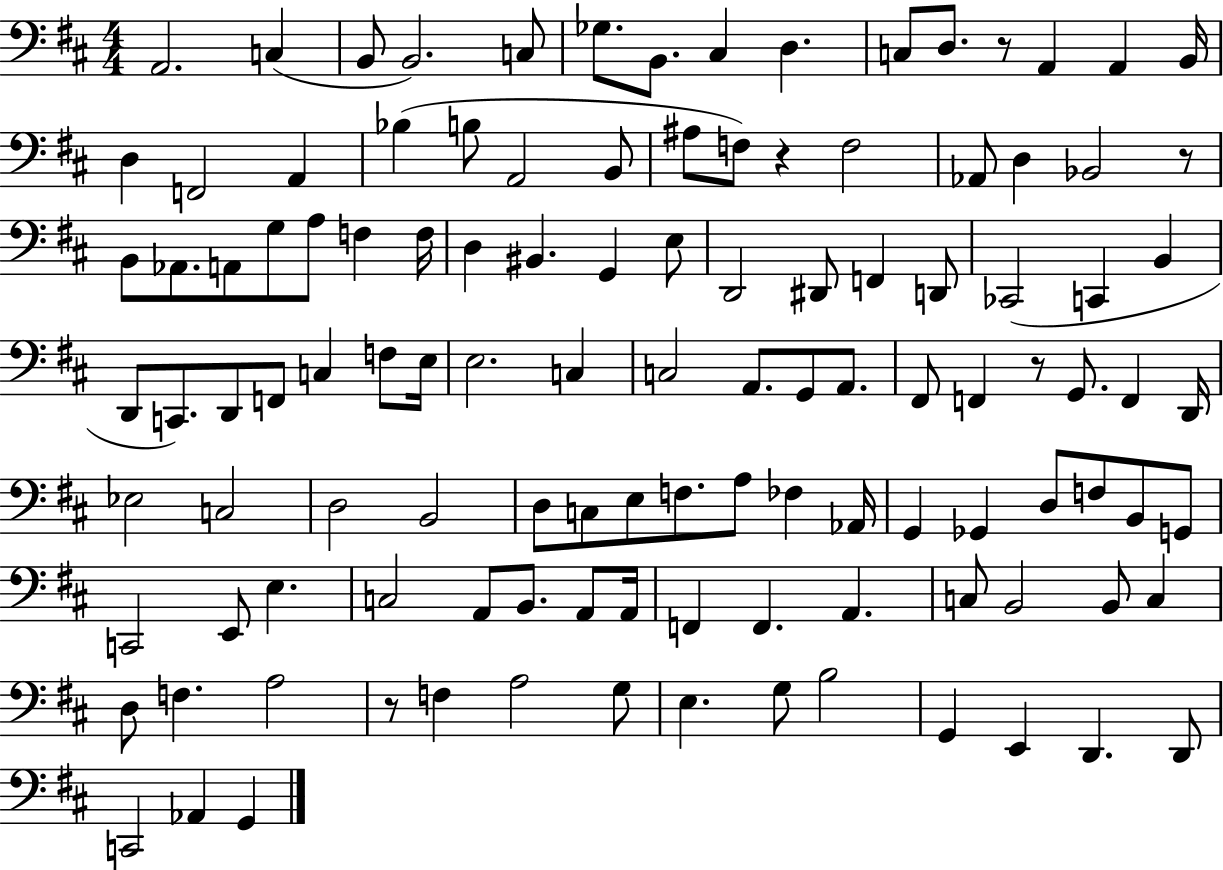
{
  \clef bass
  \numericTimeSignature
  \time 4/4
  \key d \major
  a,2. c4( | b,8 b,2.) c8 | ges8. b,8. cis4 d4. | c8 d8. r8 a,4 a,4 b,16 | \break d4 f,2 a,4 | bes4( b8 a,2 b,8 | ais8 f8) r4 f2 | aes,8 d4 bes,2 r8 | \break b,8 aes,8. a,8 g8 a8 f4 f16 | d4 bis,4. g,4 e8 | d,2 dis,8 f,4 d,8 | ces,2( c,4 b,4 | \break d,8 c,8.) d,8 f,8 c4 f8 e16 | e2. c4 | c2 a,8. g,8 a,8. | fis,8 f,4 r8 g,8. f,4 d,16 | \break ees2 c2 | d2 b,2 | d8 c8 e8 f8. a8 fes4 aes,16 | g,4 ges,4 d8 f8 b,8 g,8 | \break c,2 e,8 e4. | c2 a,8 b,8. a,8 a,16 | f,4 f,4. a,4. | c8 b,2 b,8 c4 | \break d8 f4. a2 | r8 f4 a2 g8 | e4. g8 b2 | g,4 e,4 d,4. d,8 | \break c,2 aes,4 g,4 | \bar "|."
}